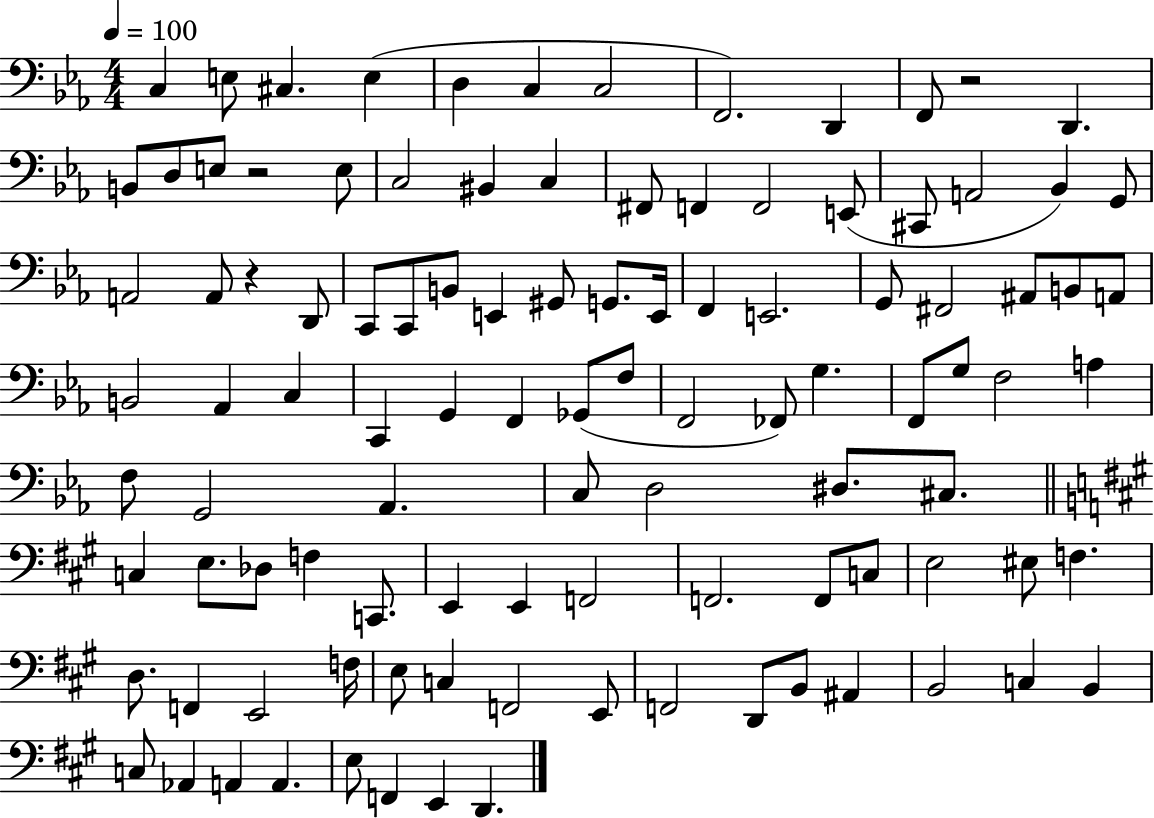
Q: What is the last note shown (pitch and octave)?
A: D2